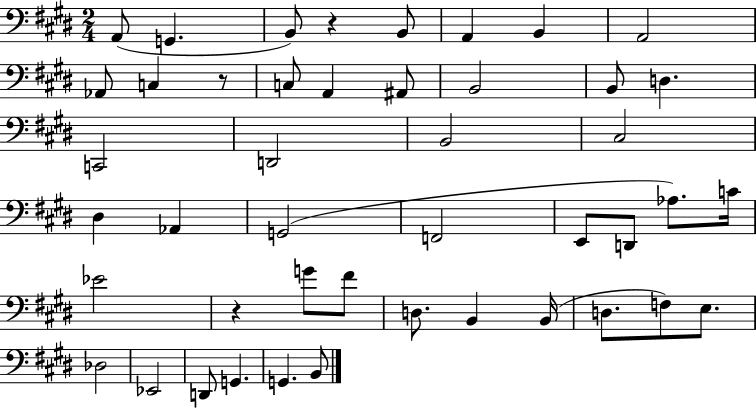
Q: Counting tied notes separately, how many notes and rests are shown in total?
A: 45